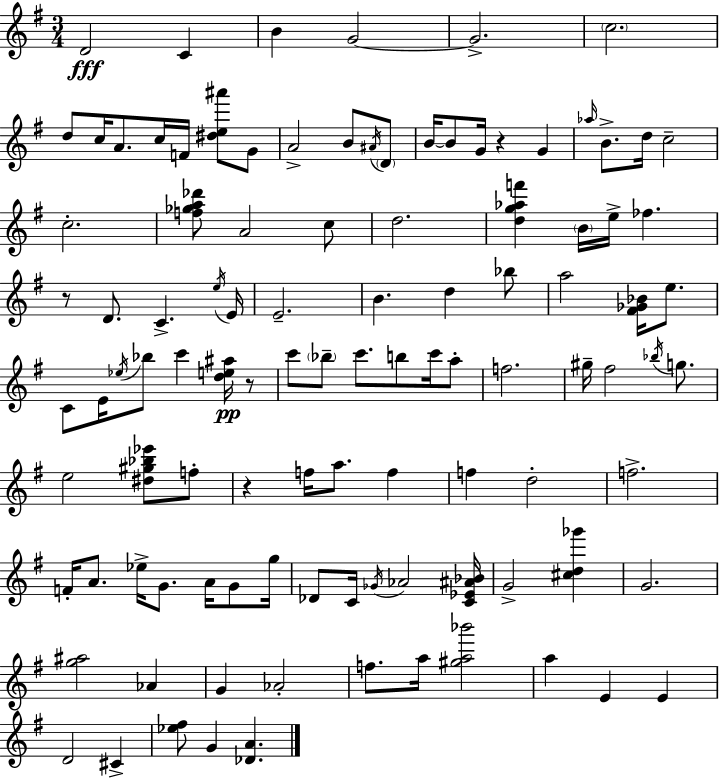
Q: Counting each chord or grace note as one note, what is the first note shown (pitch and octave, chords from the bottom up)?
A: D4